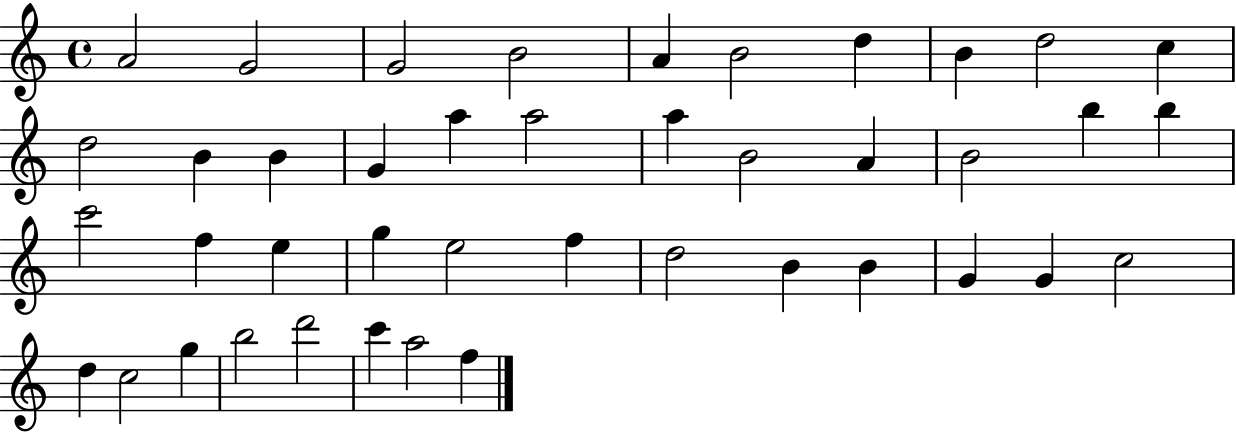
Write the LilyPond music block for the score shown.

{
  \clef treble
  \time 4/4
  \defaultTimeSignature
  \key c \major
  a'2 g'2 | g'2 b'2 | a'4 b'2 d''4 | b'4 d''2 c''4 | \break d''2 b'4 b'4 | g'4 a''4 a''2 | a''4 b'2 a'4 | b'2 b''4 b''4 | \break c'''2 f''4 e''4 | g''4 e''2 f''4 | d''2 b'4 b'4 | g'4 g'4 c''2 | \break d''4 c''2 g''4 | b''2 d'''2 | c'''4 a''2 f''4 | \bar "|."
}